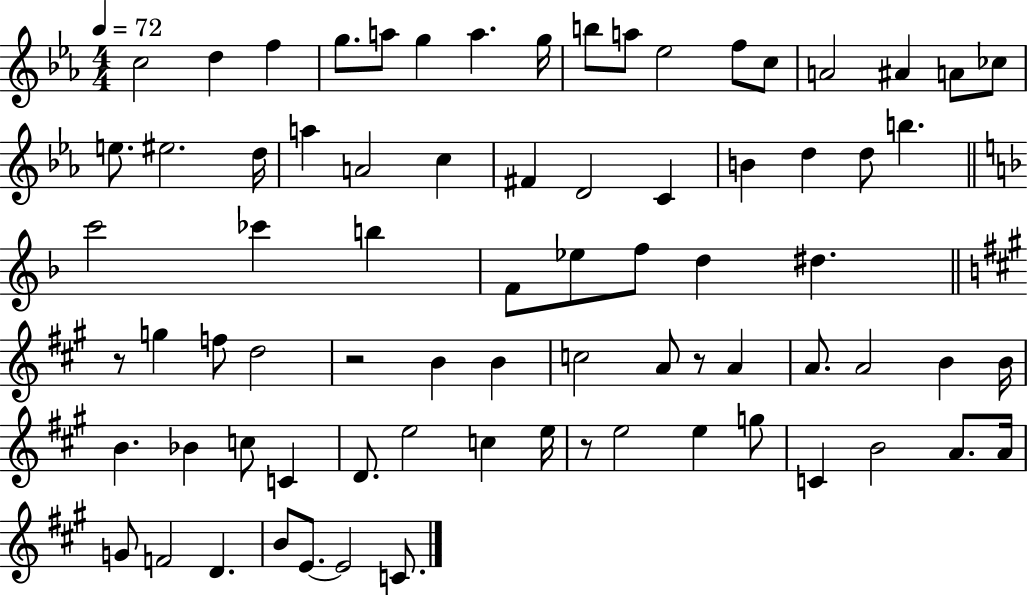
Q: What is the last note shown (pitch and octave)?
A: C4